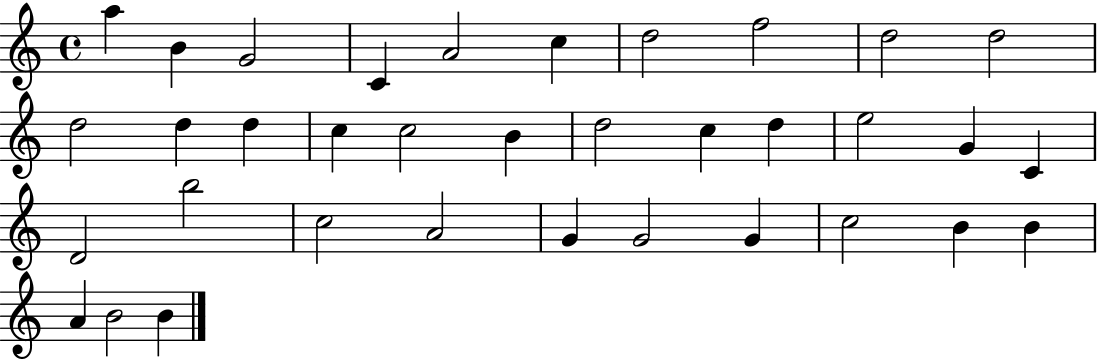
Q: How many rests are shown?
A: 0